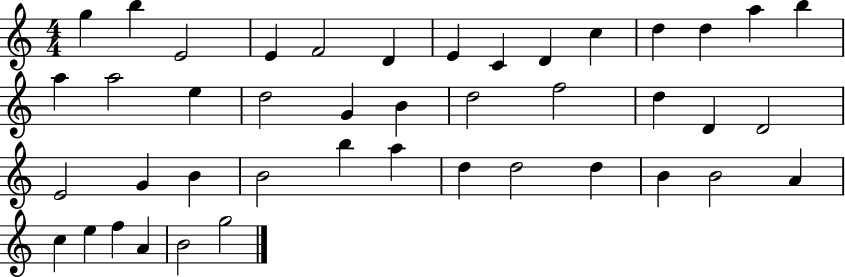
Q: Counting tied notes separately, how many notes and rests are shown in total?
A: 43